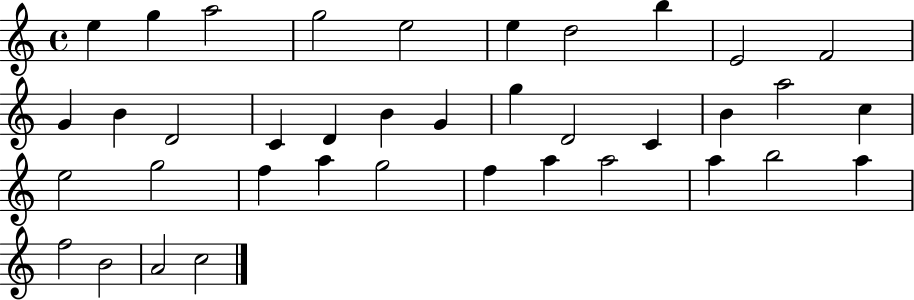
E5/q G5/q A5/h G5/h E5/h E5/q D5/h B5/q E4/h F4/h G4/q B4/q D4/h C4/q D4/q B4/q G4/q G5/q D4/h C4/q B4/q A5/h C5/q E5/h G5/h F5/q A5/q G5/h F5/q A5/q A5/h A5/q B5/h A5/q F5/h B4/h A4/h C5/h